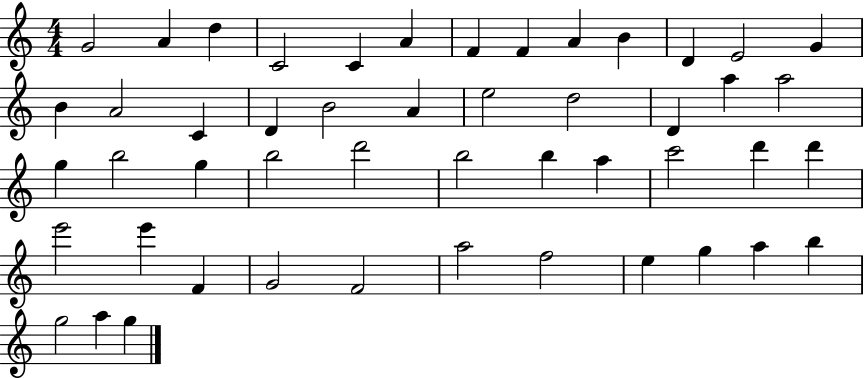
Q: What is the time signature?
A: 4/4